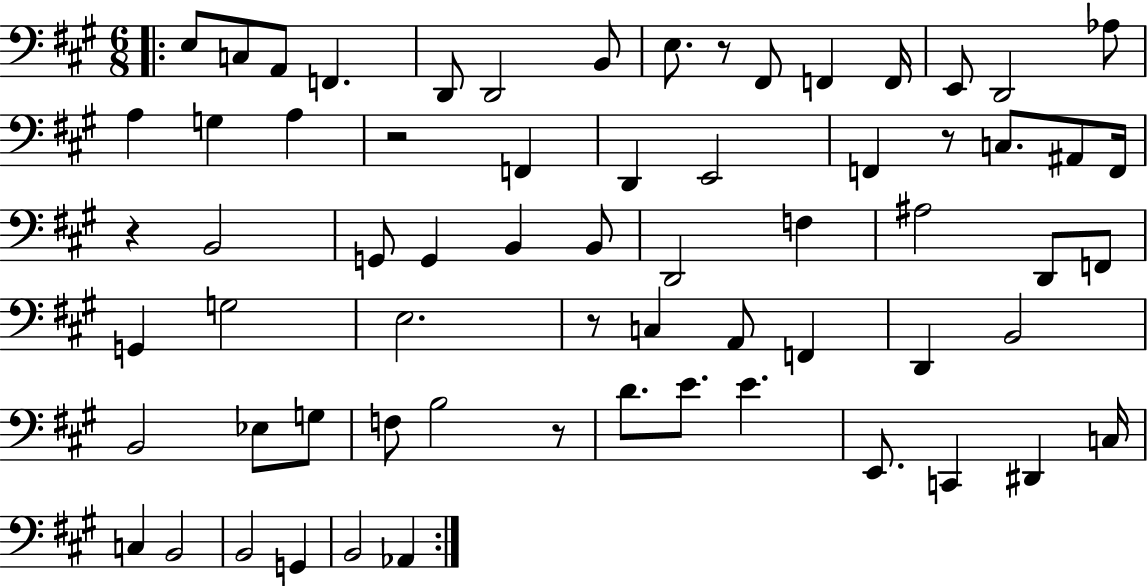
X:1
T:
M:6/8
L:1/8
K:A clef=bass
|: E, =C, A,, =F,,3 | D,, D,,4 B,, | E,3/2 z F,, =F,,2 =F,,/2 | E,, D,,4 _A, |
A,2 =G,2 A,2 | z4 =F,,2 | D,,2 E,,4 | =F,,2 z =C,3/2 ^A,, =F,,/2 |
z2 B,,4 | =G,, =G,,2 B,,2 B,, | D,,4 =F,2 | ^A,4 D,, =F,, |
=G,,2 =G,4 | E,6 | z =C,2 A,, =F,,2 | D,,2 B,,4 |
B,,4 _E, =G, | =F, B,4 z | D3/2 E3/2 E3 | E,,3/2 =C,,2 ^D,,2 =C,/2 |
=C,2 B,,4 | B,,4 =G,,2 | B,,4 _A,,2 :|